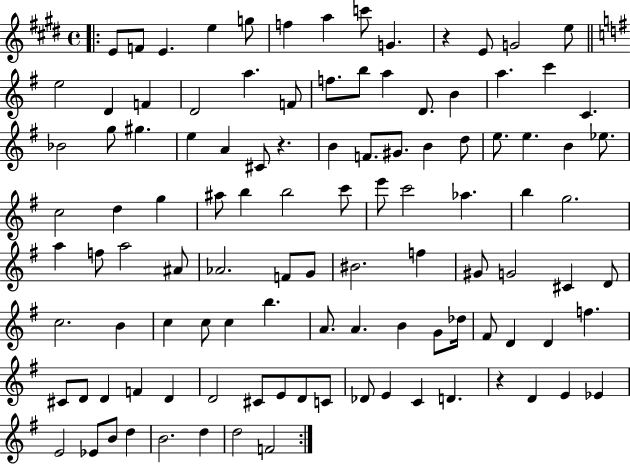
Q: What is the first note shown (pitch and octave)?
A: E4